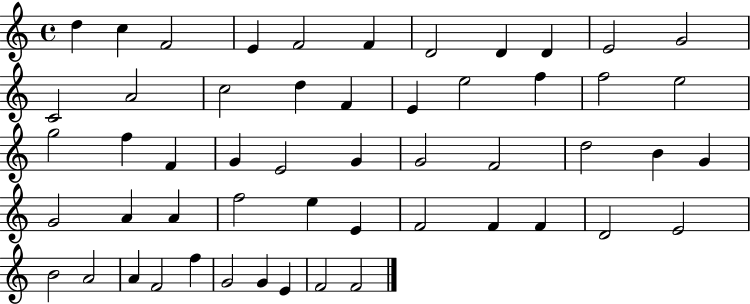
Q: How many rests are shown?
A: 0